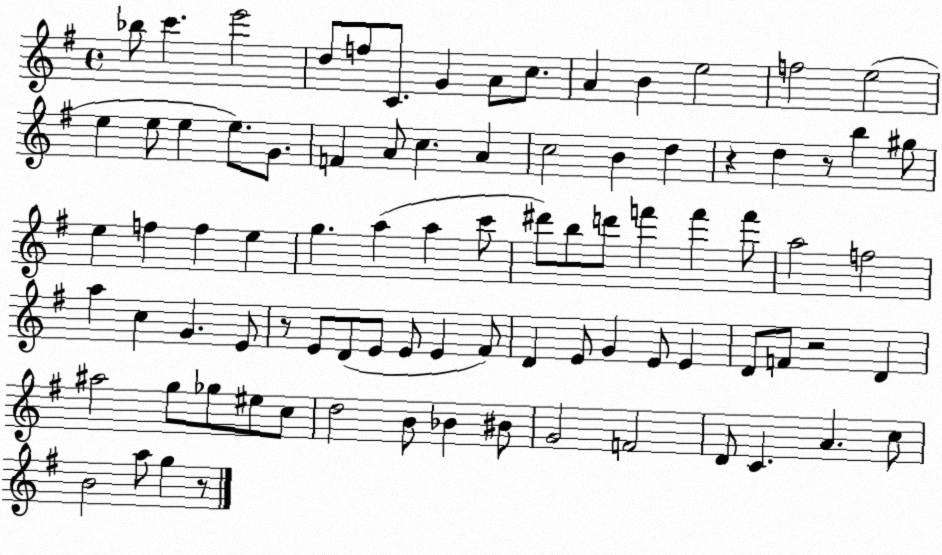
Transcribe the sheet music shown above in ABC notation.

X:1
T:
M:C
L:1/8
K:G
_b c'3 e'4 | d =f C3/2 G2 A c3/2 | A2 B2 e4 | =f4 (e4 |
e2 e e2 e3/2) G3/2 | =F2 A c3 A2 | c4 B2 d2 | z2 d2 z b2 ^g |
e2 =f2 =f2 e2 | g3 (a2 a2 c' | ^d') b =d' =f'2 =f'2 =f' | a4 =f4 |
a2 c2 G3 E | z E (D E E E2 F) | D2 E G2 E E2 | D =F z4 D2 |
^a4 g _g ^e c | d4 B _B2 ^B | G4 =F4 | D C3 A3 c |
B4 a g2 z |]